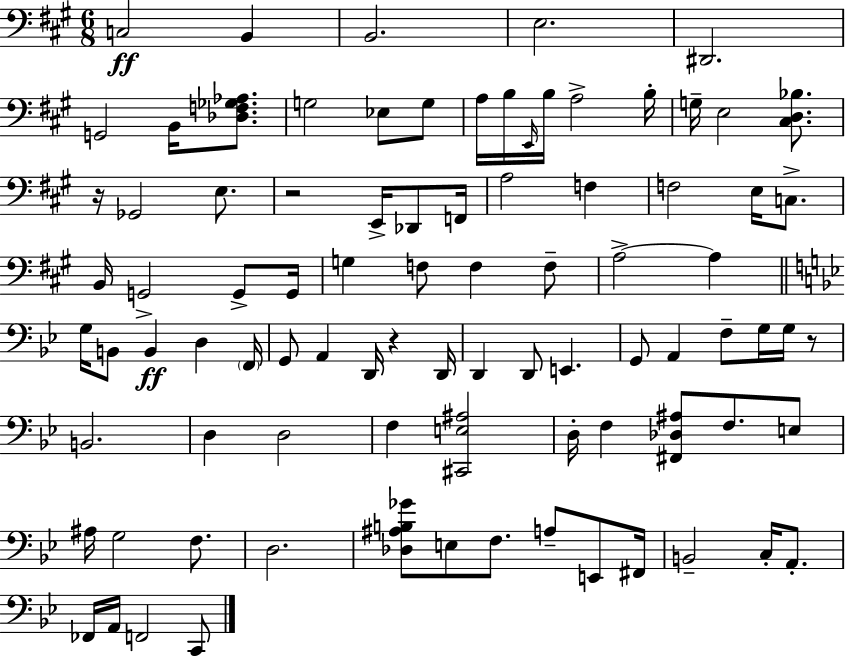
{
  \clef bass
  \numericTimeSignature
  \time 6/8
  \key a \major
  c2\ff b,4 | b,2. | e2. | dis,2. | \break g,2 b,16 <des f ges aes>8. | g2 ees8 g8 | a16 b16 \grace { e,16 } b16 a2-> b16-. | g16-- e2 <cis d bes>8. | \break r16 ges,2 e8. | r2 e,16-> des,8 f,16 | a2 f4 | f2 e16 c8.-> | \break b,16 g,2-> g,8-> g,16 | g4 f8 f4 f8-- | a2->~ a4 | \bar "||" \break \key g \minor g16 b,8 b,4\ff d4 \parenthesize f,16 | g,8 a,4 d,16 r4 d,16 | d,4 d,8 e,4. | g,8 a,4 f8-- g16 g16 r8 | \break b,2. | d4 d2 | f4 <cis, e ais>2 | d16-. f4 <fis, des ais>8 f8. e8 | \break ais16 g2 f8. | d2. | <des ais b ges'>8 e8 f8. a8-- e,8 fis,16 | b,2-- c16-. a,8.-. | \break fes,16 a,16 f,2 c,8 | \bar "|."
}